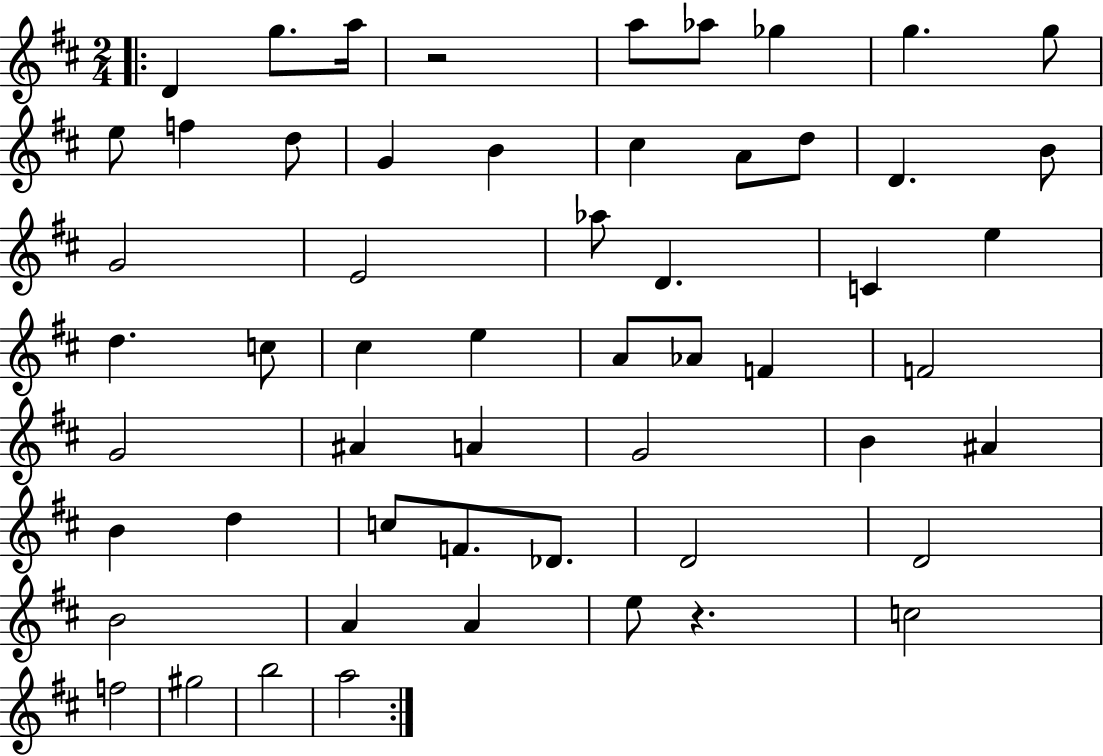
{
  \clef treble
  \numericTimeSignature
  \time 2/4
  \key d \major
  \repeat volta 2 { \bar ".|:" d'4 g''8. a''16 | r2 | a''8 aes''8 ges''4 | g''4. g''8 | \break e''8 f''4 d''8 | g'4 b'4 | cis''4 a'8 d''8 | d'4. b'8 | \break g'2 | e'2 | aes''8 d'4. | c'4 e''4 | \break d''4. c''8 | cis''4 e''4 | a'8 aes'8 f'4 | f'2 | \break g'2 | ais'4 a'4 | g'2 | b'4 ais'4 | \break b'4 d''4 | c''8 f'8. des'8. | d'2 | d'2 | \break b'2 | a'4 a'4 | e''8 r4. | c''2 | \break f''2 | gis''2 | b''2 | a''2 | \break }
}